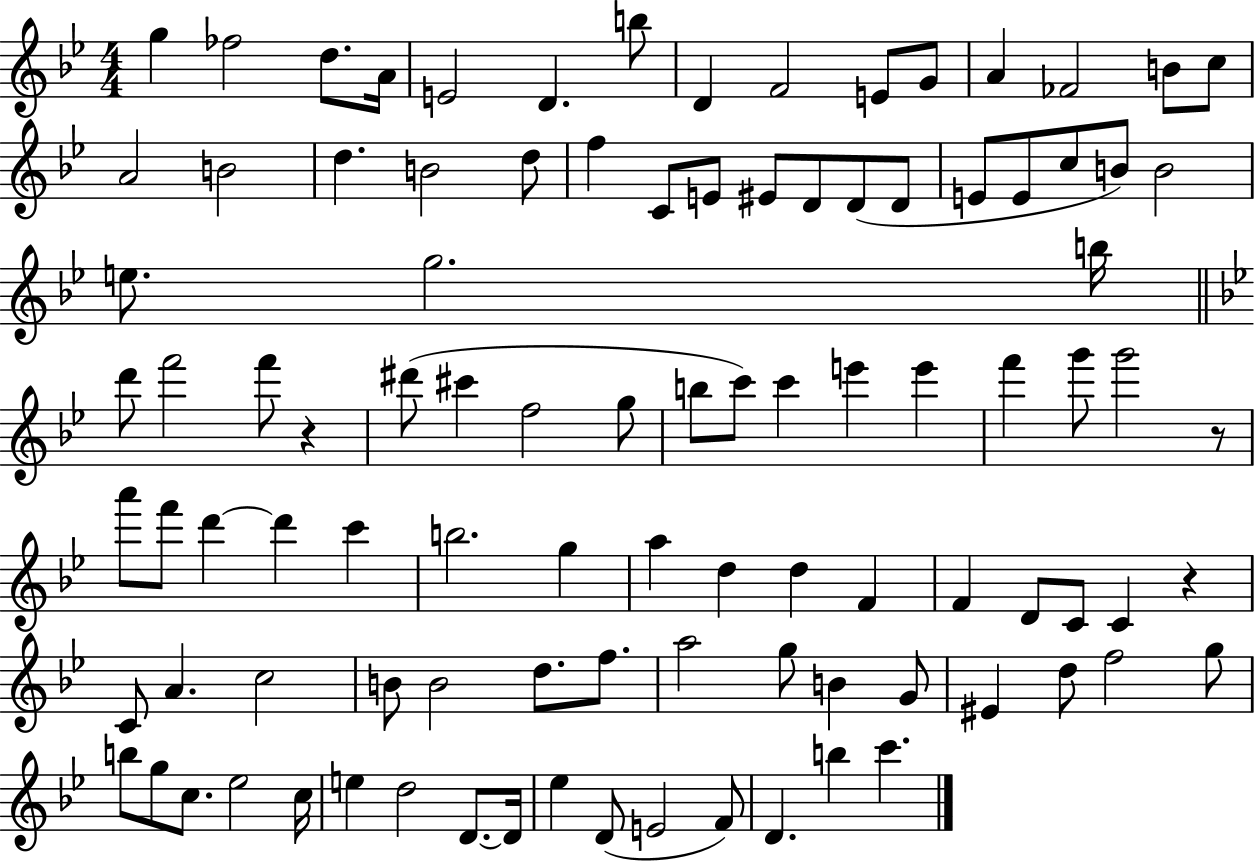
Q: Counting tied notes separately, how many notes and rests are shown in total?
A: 99